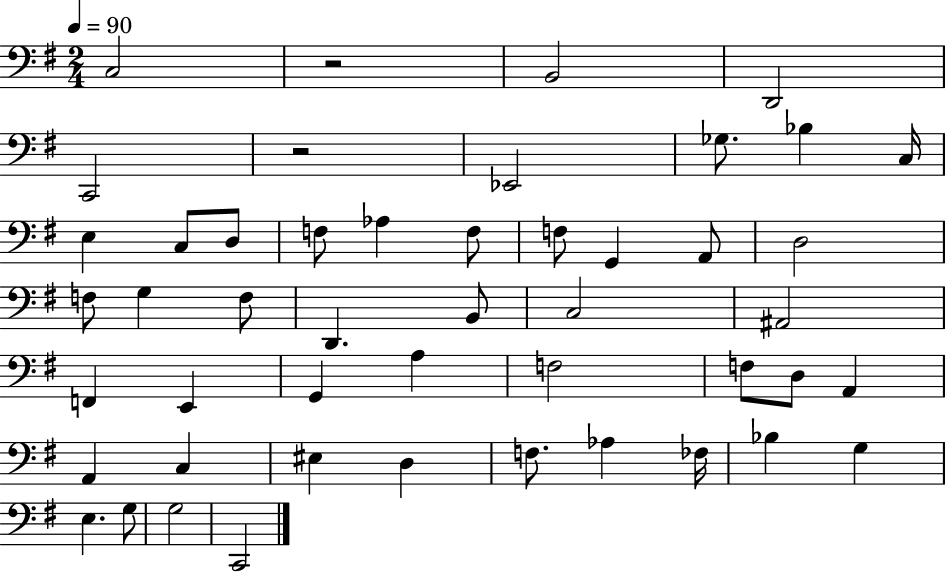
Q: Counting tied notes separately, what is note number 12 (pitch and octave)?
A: F3